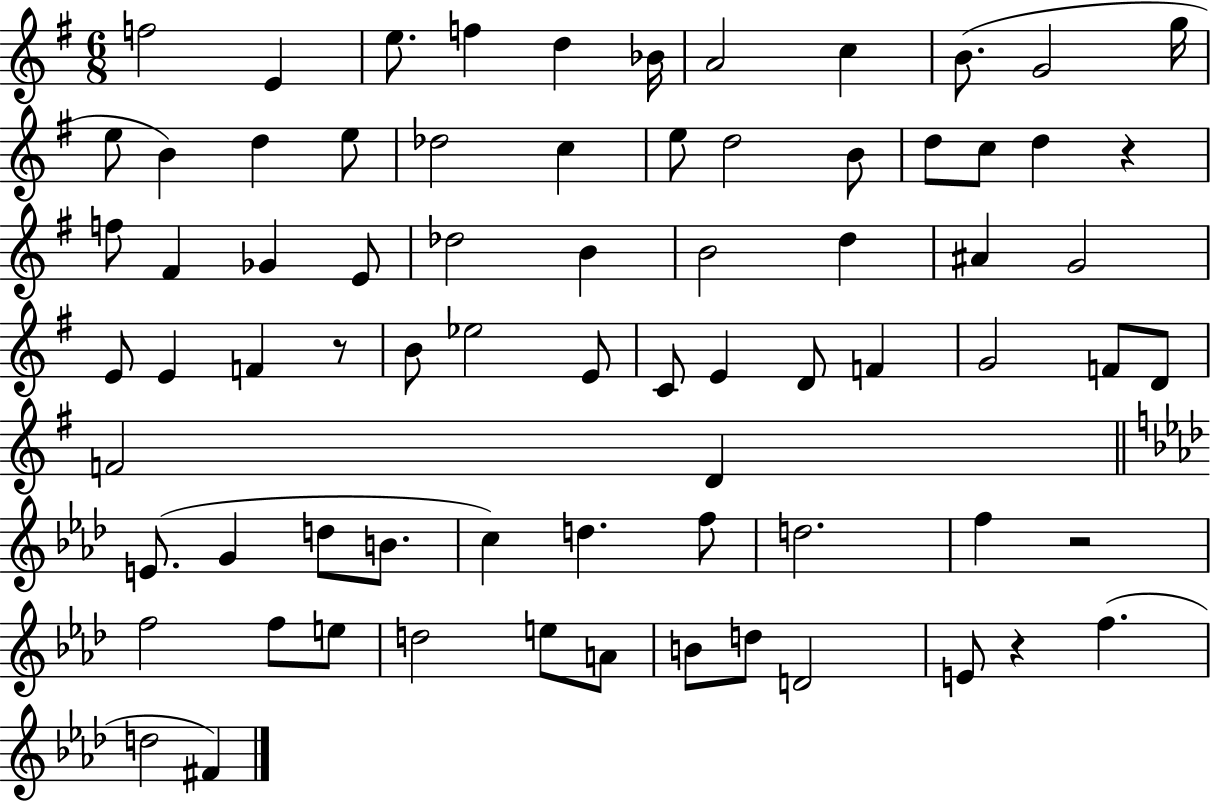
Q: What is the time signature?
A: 6/8